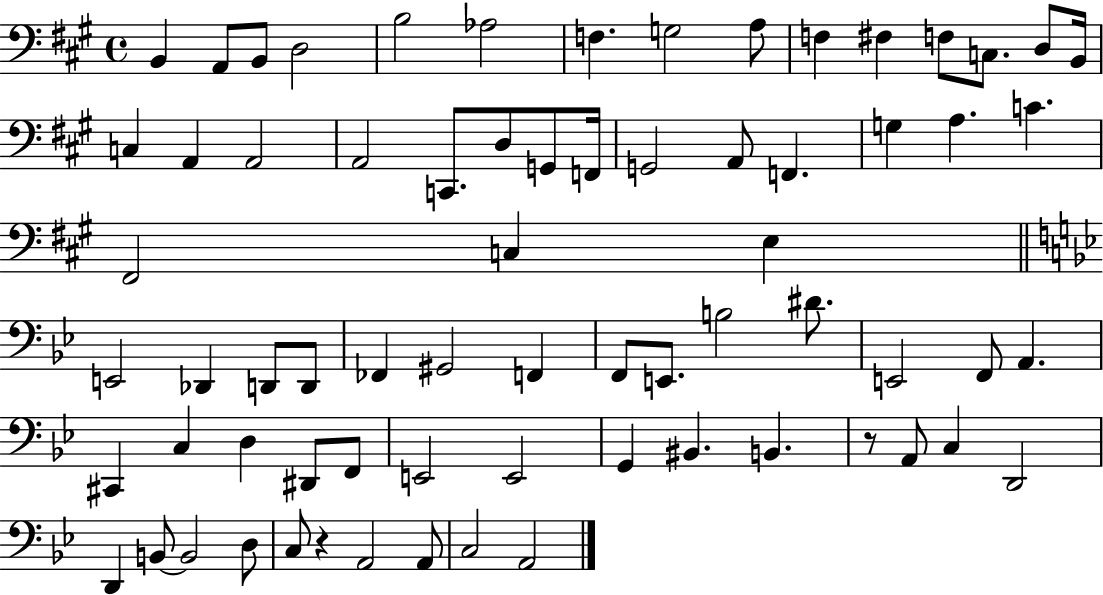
B2/q A2/e B2/e D3/h B3/h Ab3/h F3/q. G3/h A3/e F3/q F#3/q F3/e C3/e. D3/e B2/s C3/q A2/q A2/h A2/h C2/e. D3/e G2/e F2/s G2/h A2/e F2/q. G3/q A3/q. C4/q. F#2/h C3/q E3/q E2/h Db2/q D2/e D2/e Fb2/q G#2/h F2/q F2/e E2/e. B3/h D#4/e. E2/h F2/e A2/q. C#2/q C3/q D3/q D#2/e F2/e E2/h E2/h G2/q B#2/q. B2/q. R/e A2/e C3/q D2/h D2/q B2/e B2/h D3/e C3/e R/q A2/h A2/e C3/h A2/h